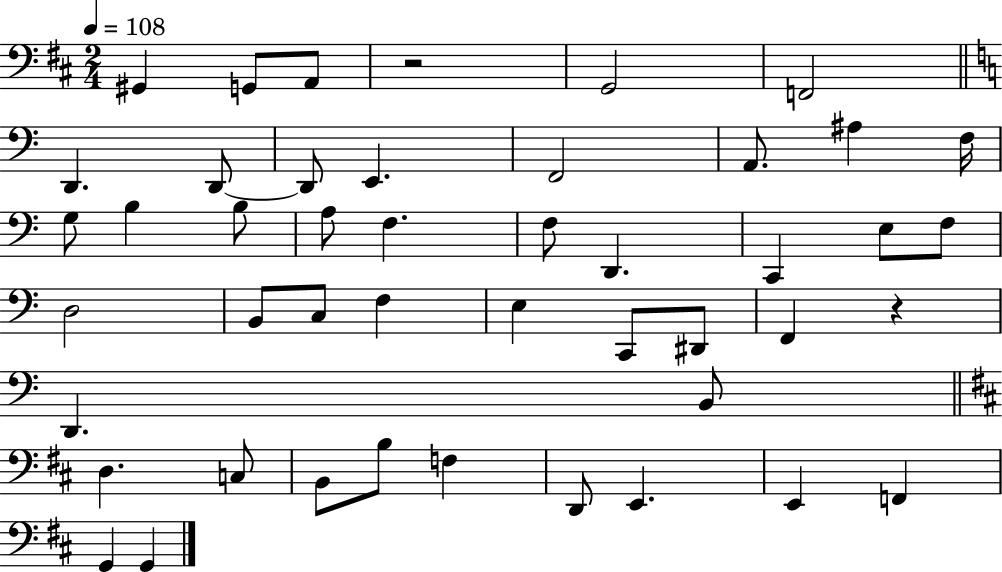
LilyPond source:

{
  \clef bass
  \numericTimeSignature
  \time 2/4
  \key d \major
  \tempo 4 = 108
  gis,4 g,8 a,8 | r2 | g,2 | f,2 | \break \bar "||" \break \key c \major d,4. d,8~ | d,8 e,4. | f,2 | a,8. ais4 f16 | \break g8 b4 b8 | a8 f4. | f8 d,4. | c,4 e8 f8 | \break d2 | b,8 c8 f4 | e4 c,8 dis,8 | f,4 r4 | \break d,4. b,8 | \bar "||" \break \key d \major d4. c8 | b,8 b8 f4 | d,8 e,4. | e,4 f,4 | \break g,4 g,4 | \bar "|."
}